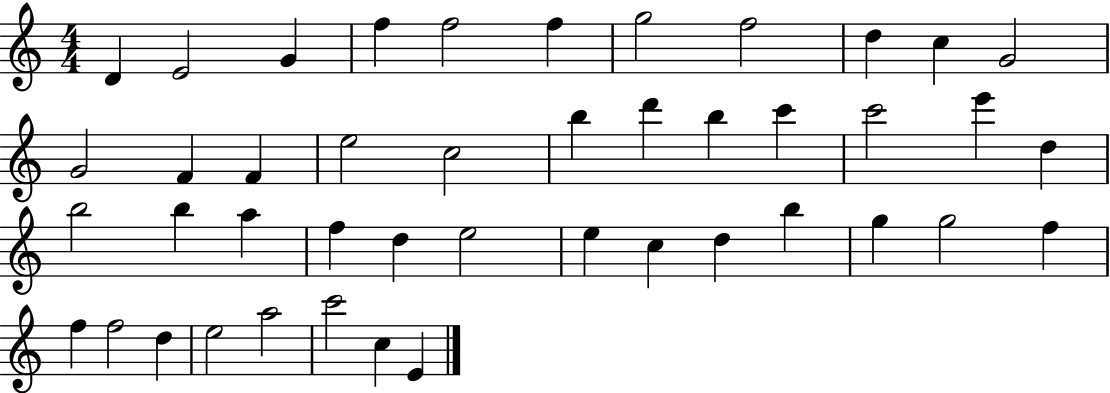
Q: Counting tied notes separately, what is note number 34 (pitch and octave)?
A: G5